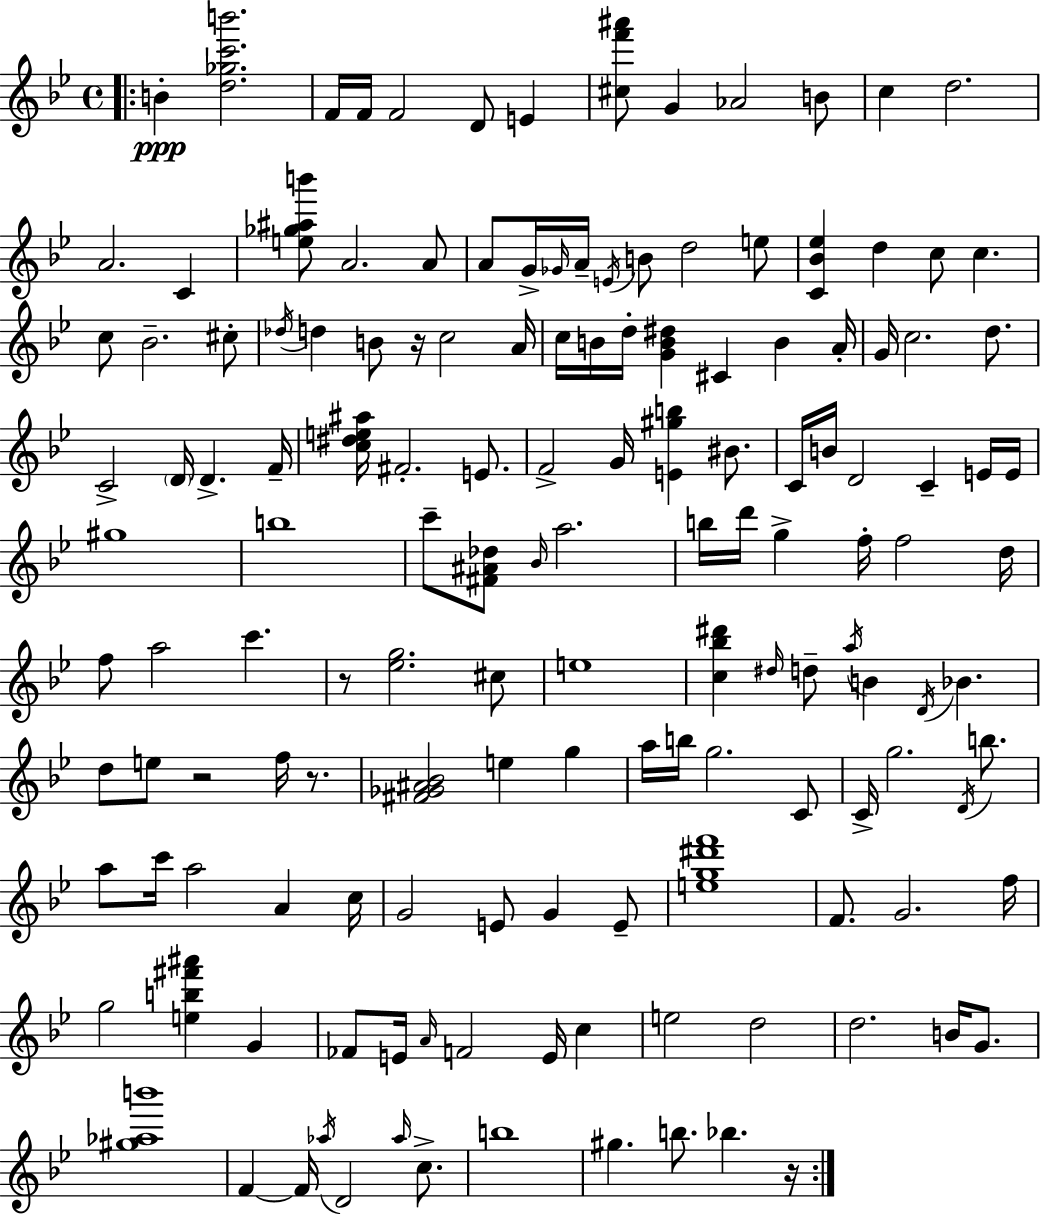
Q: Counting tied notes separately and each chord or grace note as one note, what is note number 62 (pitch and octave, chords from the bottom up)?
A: D4